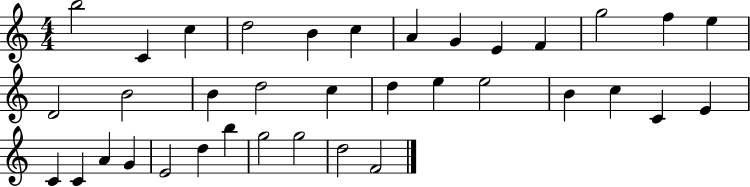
{
  \clef treble
  \numericTimeSignature
  \time 4/4
  \key c \major
  b''2 c'4 c''4 | d''2 b'4 c''4 | a'4 g'4 e'4 f'4 | g''2 f''4 e''4 | \break d'2 b'2 | b'4 d''2 c''4 | d''4 e''4 e''2 | b'4 c''4 c'4 e'4 | \break c'4 c'4 a'4 g'4 | e'2 d''4 b''4 | g''2 g''2 | d''2 f'2 | \break \bar "|."
}